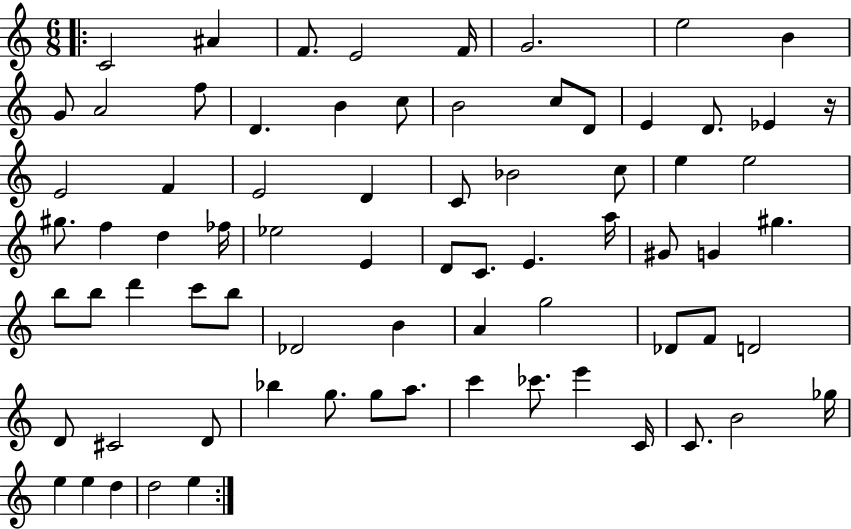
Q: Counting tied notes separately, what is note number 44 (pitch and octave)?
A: B5